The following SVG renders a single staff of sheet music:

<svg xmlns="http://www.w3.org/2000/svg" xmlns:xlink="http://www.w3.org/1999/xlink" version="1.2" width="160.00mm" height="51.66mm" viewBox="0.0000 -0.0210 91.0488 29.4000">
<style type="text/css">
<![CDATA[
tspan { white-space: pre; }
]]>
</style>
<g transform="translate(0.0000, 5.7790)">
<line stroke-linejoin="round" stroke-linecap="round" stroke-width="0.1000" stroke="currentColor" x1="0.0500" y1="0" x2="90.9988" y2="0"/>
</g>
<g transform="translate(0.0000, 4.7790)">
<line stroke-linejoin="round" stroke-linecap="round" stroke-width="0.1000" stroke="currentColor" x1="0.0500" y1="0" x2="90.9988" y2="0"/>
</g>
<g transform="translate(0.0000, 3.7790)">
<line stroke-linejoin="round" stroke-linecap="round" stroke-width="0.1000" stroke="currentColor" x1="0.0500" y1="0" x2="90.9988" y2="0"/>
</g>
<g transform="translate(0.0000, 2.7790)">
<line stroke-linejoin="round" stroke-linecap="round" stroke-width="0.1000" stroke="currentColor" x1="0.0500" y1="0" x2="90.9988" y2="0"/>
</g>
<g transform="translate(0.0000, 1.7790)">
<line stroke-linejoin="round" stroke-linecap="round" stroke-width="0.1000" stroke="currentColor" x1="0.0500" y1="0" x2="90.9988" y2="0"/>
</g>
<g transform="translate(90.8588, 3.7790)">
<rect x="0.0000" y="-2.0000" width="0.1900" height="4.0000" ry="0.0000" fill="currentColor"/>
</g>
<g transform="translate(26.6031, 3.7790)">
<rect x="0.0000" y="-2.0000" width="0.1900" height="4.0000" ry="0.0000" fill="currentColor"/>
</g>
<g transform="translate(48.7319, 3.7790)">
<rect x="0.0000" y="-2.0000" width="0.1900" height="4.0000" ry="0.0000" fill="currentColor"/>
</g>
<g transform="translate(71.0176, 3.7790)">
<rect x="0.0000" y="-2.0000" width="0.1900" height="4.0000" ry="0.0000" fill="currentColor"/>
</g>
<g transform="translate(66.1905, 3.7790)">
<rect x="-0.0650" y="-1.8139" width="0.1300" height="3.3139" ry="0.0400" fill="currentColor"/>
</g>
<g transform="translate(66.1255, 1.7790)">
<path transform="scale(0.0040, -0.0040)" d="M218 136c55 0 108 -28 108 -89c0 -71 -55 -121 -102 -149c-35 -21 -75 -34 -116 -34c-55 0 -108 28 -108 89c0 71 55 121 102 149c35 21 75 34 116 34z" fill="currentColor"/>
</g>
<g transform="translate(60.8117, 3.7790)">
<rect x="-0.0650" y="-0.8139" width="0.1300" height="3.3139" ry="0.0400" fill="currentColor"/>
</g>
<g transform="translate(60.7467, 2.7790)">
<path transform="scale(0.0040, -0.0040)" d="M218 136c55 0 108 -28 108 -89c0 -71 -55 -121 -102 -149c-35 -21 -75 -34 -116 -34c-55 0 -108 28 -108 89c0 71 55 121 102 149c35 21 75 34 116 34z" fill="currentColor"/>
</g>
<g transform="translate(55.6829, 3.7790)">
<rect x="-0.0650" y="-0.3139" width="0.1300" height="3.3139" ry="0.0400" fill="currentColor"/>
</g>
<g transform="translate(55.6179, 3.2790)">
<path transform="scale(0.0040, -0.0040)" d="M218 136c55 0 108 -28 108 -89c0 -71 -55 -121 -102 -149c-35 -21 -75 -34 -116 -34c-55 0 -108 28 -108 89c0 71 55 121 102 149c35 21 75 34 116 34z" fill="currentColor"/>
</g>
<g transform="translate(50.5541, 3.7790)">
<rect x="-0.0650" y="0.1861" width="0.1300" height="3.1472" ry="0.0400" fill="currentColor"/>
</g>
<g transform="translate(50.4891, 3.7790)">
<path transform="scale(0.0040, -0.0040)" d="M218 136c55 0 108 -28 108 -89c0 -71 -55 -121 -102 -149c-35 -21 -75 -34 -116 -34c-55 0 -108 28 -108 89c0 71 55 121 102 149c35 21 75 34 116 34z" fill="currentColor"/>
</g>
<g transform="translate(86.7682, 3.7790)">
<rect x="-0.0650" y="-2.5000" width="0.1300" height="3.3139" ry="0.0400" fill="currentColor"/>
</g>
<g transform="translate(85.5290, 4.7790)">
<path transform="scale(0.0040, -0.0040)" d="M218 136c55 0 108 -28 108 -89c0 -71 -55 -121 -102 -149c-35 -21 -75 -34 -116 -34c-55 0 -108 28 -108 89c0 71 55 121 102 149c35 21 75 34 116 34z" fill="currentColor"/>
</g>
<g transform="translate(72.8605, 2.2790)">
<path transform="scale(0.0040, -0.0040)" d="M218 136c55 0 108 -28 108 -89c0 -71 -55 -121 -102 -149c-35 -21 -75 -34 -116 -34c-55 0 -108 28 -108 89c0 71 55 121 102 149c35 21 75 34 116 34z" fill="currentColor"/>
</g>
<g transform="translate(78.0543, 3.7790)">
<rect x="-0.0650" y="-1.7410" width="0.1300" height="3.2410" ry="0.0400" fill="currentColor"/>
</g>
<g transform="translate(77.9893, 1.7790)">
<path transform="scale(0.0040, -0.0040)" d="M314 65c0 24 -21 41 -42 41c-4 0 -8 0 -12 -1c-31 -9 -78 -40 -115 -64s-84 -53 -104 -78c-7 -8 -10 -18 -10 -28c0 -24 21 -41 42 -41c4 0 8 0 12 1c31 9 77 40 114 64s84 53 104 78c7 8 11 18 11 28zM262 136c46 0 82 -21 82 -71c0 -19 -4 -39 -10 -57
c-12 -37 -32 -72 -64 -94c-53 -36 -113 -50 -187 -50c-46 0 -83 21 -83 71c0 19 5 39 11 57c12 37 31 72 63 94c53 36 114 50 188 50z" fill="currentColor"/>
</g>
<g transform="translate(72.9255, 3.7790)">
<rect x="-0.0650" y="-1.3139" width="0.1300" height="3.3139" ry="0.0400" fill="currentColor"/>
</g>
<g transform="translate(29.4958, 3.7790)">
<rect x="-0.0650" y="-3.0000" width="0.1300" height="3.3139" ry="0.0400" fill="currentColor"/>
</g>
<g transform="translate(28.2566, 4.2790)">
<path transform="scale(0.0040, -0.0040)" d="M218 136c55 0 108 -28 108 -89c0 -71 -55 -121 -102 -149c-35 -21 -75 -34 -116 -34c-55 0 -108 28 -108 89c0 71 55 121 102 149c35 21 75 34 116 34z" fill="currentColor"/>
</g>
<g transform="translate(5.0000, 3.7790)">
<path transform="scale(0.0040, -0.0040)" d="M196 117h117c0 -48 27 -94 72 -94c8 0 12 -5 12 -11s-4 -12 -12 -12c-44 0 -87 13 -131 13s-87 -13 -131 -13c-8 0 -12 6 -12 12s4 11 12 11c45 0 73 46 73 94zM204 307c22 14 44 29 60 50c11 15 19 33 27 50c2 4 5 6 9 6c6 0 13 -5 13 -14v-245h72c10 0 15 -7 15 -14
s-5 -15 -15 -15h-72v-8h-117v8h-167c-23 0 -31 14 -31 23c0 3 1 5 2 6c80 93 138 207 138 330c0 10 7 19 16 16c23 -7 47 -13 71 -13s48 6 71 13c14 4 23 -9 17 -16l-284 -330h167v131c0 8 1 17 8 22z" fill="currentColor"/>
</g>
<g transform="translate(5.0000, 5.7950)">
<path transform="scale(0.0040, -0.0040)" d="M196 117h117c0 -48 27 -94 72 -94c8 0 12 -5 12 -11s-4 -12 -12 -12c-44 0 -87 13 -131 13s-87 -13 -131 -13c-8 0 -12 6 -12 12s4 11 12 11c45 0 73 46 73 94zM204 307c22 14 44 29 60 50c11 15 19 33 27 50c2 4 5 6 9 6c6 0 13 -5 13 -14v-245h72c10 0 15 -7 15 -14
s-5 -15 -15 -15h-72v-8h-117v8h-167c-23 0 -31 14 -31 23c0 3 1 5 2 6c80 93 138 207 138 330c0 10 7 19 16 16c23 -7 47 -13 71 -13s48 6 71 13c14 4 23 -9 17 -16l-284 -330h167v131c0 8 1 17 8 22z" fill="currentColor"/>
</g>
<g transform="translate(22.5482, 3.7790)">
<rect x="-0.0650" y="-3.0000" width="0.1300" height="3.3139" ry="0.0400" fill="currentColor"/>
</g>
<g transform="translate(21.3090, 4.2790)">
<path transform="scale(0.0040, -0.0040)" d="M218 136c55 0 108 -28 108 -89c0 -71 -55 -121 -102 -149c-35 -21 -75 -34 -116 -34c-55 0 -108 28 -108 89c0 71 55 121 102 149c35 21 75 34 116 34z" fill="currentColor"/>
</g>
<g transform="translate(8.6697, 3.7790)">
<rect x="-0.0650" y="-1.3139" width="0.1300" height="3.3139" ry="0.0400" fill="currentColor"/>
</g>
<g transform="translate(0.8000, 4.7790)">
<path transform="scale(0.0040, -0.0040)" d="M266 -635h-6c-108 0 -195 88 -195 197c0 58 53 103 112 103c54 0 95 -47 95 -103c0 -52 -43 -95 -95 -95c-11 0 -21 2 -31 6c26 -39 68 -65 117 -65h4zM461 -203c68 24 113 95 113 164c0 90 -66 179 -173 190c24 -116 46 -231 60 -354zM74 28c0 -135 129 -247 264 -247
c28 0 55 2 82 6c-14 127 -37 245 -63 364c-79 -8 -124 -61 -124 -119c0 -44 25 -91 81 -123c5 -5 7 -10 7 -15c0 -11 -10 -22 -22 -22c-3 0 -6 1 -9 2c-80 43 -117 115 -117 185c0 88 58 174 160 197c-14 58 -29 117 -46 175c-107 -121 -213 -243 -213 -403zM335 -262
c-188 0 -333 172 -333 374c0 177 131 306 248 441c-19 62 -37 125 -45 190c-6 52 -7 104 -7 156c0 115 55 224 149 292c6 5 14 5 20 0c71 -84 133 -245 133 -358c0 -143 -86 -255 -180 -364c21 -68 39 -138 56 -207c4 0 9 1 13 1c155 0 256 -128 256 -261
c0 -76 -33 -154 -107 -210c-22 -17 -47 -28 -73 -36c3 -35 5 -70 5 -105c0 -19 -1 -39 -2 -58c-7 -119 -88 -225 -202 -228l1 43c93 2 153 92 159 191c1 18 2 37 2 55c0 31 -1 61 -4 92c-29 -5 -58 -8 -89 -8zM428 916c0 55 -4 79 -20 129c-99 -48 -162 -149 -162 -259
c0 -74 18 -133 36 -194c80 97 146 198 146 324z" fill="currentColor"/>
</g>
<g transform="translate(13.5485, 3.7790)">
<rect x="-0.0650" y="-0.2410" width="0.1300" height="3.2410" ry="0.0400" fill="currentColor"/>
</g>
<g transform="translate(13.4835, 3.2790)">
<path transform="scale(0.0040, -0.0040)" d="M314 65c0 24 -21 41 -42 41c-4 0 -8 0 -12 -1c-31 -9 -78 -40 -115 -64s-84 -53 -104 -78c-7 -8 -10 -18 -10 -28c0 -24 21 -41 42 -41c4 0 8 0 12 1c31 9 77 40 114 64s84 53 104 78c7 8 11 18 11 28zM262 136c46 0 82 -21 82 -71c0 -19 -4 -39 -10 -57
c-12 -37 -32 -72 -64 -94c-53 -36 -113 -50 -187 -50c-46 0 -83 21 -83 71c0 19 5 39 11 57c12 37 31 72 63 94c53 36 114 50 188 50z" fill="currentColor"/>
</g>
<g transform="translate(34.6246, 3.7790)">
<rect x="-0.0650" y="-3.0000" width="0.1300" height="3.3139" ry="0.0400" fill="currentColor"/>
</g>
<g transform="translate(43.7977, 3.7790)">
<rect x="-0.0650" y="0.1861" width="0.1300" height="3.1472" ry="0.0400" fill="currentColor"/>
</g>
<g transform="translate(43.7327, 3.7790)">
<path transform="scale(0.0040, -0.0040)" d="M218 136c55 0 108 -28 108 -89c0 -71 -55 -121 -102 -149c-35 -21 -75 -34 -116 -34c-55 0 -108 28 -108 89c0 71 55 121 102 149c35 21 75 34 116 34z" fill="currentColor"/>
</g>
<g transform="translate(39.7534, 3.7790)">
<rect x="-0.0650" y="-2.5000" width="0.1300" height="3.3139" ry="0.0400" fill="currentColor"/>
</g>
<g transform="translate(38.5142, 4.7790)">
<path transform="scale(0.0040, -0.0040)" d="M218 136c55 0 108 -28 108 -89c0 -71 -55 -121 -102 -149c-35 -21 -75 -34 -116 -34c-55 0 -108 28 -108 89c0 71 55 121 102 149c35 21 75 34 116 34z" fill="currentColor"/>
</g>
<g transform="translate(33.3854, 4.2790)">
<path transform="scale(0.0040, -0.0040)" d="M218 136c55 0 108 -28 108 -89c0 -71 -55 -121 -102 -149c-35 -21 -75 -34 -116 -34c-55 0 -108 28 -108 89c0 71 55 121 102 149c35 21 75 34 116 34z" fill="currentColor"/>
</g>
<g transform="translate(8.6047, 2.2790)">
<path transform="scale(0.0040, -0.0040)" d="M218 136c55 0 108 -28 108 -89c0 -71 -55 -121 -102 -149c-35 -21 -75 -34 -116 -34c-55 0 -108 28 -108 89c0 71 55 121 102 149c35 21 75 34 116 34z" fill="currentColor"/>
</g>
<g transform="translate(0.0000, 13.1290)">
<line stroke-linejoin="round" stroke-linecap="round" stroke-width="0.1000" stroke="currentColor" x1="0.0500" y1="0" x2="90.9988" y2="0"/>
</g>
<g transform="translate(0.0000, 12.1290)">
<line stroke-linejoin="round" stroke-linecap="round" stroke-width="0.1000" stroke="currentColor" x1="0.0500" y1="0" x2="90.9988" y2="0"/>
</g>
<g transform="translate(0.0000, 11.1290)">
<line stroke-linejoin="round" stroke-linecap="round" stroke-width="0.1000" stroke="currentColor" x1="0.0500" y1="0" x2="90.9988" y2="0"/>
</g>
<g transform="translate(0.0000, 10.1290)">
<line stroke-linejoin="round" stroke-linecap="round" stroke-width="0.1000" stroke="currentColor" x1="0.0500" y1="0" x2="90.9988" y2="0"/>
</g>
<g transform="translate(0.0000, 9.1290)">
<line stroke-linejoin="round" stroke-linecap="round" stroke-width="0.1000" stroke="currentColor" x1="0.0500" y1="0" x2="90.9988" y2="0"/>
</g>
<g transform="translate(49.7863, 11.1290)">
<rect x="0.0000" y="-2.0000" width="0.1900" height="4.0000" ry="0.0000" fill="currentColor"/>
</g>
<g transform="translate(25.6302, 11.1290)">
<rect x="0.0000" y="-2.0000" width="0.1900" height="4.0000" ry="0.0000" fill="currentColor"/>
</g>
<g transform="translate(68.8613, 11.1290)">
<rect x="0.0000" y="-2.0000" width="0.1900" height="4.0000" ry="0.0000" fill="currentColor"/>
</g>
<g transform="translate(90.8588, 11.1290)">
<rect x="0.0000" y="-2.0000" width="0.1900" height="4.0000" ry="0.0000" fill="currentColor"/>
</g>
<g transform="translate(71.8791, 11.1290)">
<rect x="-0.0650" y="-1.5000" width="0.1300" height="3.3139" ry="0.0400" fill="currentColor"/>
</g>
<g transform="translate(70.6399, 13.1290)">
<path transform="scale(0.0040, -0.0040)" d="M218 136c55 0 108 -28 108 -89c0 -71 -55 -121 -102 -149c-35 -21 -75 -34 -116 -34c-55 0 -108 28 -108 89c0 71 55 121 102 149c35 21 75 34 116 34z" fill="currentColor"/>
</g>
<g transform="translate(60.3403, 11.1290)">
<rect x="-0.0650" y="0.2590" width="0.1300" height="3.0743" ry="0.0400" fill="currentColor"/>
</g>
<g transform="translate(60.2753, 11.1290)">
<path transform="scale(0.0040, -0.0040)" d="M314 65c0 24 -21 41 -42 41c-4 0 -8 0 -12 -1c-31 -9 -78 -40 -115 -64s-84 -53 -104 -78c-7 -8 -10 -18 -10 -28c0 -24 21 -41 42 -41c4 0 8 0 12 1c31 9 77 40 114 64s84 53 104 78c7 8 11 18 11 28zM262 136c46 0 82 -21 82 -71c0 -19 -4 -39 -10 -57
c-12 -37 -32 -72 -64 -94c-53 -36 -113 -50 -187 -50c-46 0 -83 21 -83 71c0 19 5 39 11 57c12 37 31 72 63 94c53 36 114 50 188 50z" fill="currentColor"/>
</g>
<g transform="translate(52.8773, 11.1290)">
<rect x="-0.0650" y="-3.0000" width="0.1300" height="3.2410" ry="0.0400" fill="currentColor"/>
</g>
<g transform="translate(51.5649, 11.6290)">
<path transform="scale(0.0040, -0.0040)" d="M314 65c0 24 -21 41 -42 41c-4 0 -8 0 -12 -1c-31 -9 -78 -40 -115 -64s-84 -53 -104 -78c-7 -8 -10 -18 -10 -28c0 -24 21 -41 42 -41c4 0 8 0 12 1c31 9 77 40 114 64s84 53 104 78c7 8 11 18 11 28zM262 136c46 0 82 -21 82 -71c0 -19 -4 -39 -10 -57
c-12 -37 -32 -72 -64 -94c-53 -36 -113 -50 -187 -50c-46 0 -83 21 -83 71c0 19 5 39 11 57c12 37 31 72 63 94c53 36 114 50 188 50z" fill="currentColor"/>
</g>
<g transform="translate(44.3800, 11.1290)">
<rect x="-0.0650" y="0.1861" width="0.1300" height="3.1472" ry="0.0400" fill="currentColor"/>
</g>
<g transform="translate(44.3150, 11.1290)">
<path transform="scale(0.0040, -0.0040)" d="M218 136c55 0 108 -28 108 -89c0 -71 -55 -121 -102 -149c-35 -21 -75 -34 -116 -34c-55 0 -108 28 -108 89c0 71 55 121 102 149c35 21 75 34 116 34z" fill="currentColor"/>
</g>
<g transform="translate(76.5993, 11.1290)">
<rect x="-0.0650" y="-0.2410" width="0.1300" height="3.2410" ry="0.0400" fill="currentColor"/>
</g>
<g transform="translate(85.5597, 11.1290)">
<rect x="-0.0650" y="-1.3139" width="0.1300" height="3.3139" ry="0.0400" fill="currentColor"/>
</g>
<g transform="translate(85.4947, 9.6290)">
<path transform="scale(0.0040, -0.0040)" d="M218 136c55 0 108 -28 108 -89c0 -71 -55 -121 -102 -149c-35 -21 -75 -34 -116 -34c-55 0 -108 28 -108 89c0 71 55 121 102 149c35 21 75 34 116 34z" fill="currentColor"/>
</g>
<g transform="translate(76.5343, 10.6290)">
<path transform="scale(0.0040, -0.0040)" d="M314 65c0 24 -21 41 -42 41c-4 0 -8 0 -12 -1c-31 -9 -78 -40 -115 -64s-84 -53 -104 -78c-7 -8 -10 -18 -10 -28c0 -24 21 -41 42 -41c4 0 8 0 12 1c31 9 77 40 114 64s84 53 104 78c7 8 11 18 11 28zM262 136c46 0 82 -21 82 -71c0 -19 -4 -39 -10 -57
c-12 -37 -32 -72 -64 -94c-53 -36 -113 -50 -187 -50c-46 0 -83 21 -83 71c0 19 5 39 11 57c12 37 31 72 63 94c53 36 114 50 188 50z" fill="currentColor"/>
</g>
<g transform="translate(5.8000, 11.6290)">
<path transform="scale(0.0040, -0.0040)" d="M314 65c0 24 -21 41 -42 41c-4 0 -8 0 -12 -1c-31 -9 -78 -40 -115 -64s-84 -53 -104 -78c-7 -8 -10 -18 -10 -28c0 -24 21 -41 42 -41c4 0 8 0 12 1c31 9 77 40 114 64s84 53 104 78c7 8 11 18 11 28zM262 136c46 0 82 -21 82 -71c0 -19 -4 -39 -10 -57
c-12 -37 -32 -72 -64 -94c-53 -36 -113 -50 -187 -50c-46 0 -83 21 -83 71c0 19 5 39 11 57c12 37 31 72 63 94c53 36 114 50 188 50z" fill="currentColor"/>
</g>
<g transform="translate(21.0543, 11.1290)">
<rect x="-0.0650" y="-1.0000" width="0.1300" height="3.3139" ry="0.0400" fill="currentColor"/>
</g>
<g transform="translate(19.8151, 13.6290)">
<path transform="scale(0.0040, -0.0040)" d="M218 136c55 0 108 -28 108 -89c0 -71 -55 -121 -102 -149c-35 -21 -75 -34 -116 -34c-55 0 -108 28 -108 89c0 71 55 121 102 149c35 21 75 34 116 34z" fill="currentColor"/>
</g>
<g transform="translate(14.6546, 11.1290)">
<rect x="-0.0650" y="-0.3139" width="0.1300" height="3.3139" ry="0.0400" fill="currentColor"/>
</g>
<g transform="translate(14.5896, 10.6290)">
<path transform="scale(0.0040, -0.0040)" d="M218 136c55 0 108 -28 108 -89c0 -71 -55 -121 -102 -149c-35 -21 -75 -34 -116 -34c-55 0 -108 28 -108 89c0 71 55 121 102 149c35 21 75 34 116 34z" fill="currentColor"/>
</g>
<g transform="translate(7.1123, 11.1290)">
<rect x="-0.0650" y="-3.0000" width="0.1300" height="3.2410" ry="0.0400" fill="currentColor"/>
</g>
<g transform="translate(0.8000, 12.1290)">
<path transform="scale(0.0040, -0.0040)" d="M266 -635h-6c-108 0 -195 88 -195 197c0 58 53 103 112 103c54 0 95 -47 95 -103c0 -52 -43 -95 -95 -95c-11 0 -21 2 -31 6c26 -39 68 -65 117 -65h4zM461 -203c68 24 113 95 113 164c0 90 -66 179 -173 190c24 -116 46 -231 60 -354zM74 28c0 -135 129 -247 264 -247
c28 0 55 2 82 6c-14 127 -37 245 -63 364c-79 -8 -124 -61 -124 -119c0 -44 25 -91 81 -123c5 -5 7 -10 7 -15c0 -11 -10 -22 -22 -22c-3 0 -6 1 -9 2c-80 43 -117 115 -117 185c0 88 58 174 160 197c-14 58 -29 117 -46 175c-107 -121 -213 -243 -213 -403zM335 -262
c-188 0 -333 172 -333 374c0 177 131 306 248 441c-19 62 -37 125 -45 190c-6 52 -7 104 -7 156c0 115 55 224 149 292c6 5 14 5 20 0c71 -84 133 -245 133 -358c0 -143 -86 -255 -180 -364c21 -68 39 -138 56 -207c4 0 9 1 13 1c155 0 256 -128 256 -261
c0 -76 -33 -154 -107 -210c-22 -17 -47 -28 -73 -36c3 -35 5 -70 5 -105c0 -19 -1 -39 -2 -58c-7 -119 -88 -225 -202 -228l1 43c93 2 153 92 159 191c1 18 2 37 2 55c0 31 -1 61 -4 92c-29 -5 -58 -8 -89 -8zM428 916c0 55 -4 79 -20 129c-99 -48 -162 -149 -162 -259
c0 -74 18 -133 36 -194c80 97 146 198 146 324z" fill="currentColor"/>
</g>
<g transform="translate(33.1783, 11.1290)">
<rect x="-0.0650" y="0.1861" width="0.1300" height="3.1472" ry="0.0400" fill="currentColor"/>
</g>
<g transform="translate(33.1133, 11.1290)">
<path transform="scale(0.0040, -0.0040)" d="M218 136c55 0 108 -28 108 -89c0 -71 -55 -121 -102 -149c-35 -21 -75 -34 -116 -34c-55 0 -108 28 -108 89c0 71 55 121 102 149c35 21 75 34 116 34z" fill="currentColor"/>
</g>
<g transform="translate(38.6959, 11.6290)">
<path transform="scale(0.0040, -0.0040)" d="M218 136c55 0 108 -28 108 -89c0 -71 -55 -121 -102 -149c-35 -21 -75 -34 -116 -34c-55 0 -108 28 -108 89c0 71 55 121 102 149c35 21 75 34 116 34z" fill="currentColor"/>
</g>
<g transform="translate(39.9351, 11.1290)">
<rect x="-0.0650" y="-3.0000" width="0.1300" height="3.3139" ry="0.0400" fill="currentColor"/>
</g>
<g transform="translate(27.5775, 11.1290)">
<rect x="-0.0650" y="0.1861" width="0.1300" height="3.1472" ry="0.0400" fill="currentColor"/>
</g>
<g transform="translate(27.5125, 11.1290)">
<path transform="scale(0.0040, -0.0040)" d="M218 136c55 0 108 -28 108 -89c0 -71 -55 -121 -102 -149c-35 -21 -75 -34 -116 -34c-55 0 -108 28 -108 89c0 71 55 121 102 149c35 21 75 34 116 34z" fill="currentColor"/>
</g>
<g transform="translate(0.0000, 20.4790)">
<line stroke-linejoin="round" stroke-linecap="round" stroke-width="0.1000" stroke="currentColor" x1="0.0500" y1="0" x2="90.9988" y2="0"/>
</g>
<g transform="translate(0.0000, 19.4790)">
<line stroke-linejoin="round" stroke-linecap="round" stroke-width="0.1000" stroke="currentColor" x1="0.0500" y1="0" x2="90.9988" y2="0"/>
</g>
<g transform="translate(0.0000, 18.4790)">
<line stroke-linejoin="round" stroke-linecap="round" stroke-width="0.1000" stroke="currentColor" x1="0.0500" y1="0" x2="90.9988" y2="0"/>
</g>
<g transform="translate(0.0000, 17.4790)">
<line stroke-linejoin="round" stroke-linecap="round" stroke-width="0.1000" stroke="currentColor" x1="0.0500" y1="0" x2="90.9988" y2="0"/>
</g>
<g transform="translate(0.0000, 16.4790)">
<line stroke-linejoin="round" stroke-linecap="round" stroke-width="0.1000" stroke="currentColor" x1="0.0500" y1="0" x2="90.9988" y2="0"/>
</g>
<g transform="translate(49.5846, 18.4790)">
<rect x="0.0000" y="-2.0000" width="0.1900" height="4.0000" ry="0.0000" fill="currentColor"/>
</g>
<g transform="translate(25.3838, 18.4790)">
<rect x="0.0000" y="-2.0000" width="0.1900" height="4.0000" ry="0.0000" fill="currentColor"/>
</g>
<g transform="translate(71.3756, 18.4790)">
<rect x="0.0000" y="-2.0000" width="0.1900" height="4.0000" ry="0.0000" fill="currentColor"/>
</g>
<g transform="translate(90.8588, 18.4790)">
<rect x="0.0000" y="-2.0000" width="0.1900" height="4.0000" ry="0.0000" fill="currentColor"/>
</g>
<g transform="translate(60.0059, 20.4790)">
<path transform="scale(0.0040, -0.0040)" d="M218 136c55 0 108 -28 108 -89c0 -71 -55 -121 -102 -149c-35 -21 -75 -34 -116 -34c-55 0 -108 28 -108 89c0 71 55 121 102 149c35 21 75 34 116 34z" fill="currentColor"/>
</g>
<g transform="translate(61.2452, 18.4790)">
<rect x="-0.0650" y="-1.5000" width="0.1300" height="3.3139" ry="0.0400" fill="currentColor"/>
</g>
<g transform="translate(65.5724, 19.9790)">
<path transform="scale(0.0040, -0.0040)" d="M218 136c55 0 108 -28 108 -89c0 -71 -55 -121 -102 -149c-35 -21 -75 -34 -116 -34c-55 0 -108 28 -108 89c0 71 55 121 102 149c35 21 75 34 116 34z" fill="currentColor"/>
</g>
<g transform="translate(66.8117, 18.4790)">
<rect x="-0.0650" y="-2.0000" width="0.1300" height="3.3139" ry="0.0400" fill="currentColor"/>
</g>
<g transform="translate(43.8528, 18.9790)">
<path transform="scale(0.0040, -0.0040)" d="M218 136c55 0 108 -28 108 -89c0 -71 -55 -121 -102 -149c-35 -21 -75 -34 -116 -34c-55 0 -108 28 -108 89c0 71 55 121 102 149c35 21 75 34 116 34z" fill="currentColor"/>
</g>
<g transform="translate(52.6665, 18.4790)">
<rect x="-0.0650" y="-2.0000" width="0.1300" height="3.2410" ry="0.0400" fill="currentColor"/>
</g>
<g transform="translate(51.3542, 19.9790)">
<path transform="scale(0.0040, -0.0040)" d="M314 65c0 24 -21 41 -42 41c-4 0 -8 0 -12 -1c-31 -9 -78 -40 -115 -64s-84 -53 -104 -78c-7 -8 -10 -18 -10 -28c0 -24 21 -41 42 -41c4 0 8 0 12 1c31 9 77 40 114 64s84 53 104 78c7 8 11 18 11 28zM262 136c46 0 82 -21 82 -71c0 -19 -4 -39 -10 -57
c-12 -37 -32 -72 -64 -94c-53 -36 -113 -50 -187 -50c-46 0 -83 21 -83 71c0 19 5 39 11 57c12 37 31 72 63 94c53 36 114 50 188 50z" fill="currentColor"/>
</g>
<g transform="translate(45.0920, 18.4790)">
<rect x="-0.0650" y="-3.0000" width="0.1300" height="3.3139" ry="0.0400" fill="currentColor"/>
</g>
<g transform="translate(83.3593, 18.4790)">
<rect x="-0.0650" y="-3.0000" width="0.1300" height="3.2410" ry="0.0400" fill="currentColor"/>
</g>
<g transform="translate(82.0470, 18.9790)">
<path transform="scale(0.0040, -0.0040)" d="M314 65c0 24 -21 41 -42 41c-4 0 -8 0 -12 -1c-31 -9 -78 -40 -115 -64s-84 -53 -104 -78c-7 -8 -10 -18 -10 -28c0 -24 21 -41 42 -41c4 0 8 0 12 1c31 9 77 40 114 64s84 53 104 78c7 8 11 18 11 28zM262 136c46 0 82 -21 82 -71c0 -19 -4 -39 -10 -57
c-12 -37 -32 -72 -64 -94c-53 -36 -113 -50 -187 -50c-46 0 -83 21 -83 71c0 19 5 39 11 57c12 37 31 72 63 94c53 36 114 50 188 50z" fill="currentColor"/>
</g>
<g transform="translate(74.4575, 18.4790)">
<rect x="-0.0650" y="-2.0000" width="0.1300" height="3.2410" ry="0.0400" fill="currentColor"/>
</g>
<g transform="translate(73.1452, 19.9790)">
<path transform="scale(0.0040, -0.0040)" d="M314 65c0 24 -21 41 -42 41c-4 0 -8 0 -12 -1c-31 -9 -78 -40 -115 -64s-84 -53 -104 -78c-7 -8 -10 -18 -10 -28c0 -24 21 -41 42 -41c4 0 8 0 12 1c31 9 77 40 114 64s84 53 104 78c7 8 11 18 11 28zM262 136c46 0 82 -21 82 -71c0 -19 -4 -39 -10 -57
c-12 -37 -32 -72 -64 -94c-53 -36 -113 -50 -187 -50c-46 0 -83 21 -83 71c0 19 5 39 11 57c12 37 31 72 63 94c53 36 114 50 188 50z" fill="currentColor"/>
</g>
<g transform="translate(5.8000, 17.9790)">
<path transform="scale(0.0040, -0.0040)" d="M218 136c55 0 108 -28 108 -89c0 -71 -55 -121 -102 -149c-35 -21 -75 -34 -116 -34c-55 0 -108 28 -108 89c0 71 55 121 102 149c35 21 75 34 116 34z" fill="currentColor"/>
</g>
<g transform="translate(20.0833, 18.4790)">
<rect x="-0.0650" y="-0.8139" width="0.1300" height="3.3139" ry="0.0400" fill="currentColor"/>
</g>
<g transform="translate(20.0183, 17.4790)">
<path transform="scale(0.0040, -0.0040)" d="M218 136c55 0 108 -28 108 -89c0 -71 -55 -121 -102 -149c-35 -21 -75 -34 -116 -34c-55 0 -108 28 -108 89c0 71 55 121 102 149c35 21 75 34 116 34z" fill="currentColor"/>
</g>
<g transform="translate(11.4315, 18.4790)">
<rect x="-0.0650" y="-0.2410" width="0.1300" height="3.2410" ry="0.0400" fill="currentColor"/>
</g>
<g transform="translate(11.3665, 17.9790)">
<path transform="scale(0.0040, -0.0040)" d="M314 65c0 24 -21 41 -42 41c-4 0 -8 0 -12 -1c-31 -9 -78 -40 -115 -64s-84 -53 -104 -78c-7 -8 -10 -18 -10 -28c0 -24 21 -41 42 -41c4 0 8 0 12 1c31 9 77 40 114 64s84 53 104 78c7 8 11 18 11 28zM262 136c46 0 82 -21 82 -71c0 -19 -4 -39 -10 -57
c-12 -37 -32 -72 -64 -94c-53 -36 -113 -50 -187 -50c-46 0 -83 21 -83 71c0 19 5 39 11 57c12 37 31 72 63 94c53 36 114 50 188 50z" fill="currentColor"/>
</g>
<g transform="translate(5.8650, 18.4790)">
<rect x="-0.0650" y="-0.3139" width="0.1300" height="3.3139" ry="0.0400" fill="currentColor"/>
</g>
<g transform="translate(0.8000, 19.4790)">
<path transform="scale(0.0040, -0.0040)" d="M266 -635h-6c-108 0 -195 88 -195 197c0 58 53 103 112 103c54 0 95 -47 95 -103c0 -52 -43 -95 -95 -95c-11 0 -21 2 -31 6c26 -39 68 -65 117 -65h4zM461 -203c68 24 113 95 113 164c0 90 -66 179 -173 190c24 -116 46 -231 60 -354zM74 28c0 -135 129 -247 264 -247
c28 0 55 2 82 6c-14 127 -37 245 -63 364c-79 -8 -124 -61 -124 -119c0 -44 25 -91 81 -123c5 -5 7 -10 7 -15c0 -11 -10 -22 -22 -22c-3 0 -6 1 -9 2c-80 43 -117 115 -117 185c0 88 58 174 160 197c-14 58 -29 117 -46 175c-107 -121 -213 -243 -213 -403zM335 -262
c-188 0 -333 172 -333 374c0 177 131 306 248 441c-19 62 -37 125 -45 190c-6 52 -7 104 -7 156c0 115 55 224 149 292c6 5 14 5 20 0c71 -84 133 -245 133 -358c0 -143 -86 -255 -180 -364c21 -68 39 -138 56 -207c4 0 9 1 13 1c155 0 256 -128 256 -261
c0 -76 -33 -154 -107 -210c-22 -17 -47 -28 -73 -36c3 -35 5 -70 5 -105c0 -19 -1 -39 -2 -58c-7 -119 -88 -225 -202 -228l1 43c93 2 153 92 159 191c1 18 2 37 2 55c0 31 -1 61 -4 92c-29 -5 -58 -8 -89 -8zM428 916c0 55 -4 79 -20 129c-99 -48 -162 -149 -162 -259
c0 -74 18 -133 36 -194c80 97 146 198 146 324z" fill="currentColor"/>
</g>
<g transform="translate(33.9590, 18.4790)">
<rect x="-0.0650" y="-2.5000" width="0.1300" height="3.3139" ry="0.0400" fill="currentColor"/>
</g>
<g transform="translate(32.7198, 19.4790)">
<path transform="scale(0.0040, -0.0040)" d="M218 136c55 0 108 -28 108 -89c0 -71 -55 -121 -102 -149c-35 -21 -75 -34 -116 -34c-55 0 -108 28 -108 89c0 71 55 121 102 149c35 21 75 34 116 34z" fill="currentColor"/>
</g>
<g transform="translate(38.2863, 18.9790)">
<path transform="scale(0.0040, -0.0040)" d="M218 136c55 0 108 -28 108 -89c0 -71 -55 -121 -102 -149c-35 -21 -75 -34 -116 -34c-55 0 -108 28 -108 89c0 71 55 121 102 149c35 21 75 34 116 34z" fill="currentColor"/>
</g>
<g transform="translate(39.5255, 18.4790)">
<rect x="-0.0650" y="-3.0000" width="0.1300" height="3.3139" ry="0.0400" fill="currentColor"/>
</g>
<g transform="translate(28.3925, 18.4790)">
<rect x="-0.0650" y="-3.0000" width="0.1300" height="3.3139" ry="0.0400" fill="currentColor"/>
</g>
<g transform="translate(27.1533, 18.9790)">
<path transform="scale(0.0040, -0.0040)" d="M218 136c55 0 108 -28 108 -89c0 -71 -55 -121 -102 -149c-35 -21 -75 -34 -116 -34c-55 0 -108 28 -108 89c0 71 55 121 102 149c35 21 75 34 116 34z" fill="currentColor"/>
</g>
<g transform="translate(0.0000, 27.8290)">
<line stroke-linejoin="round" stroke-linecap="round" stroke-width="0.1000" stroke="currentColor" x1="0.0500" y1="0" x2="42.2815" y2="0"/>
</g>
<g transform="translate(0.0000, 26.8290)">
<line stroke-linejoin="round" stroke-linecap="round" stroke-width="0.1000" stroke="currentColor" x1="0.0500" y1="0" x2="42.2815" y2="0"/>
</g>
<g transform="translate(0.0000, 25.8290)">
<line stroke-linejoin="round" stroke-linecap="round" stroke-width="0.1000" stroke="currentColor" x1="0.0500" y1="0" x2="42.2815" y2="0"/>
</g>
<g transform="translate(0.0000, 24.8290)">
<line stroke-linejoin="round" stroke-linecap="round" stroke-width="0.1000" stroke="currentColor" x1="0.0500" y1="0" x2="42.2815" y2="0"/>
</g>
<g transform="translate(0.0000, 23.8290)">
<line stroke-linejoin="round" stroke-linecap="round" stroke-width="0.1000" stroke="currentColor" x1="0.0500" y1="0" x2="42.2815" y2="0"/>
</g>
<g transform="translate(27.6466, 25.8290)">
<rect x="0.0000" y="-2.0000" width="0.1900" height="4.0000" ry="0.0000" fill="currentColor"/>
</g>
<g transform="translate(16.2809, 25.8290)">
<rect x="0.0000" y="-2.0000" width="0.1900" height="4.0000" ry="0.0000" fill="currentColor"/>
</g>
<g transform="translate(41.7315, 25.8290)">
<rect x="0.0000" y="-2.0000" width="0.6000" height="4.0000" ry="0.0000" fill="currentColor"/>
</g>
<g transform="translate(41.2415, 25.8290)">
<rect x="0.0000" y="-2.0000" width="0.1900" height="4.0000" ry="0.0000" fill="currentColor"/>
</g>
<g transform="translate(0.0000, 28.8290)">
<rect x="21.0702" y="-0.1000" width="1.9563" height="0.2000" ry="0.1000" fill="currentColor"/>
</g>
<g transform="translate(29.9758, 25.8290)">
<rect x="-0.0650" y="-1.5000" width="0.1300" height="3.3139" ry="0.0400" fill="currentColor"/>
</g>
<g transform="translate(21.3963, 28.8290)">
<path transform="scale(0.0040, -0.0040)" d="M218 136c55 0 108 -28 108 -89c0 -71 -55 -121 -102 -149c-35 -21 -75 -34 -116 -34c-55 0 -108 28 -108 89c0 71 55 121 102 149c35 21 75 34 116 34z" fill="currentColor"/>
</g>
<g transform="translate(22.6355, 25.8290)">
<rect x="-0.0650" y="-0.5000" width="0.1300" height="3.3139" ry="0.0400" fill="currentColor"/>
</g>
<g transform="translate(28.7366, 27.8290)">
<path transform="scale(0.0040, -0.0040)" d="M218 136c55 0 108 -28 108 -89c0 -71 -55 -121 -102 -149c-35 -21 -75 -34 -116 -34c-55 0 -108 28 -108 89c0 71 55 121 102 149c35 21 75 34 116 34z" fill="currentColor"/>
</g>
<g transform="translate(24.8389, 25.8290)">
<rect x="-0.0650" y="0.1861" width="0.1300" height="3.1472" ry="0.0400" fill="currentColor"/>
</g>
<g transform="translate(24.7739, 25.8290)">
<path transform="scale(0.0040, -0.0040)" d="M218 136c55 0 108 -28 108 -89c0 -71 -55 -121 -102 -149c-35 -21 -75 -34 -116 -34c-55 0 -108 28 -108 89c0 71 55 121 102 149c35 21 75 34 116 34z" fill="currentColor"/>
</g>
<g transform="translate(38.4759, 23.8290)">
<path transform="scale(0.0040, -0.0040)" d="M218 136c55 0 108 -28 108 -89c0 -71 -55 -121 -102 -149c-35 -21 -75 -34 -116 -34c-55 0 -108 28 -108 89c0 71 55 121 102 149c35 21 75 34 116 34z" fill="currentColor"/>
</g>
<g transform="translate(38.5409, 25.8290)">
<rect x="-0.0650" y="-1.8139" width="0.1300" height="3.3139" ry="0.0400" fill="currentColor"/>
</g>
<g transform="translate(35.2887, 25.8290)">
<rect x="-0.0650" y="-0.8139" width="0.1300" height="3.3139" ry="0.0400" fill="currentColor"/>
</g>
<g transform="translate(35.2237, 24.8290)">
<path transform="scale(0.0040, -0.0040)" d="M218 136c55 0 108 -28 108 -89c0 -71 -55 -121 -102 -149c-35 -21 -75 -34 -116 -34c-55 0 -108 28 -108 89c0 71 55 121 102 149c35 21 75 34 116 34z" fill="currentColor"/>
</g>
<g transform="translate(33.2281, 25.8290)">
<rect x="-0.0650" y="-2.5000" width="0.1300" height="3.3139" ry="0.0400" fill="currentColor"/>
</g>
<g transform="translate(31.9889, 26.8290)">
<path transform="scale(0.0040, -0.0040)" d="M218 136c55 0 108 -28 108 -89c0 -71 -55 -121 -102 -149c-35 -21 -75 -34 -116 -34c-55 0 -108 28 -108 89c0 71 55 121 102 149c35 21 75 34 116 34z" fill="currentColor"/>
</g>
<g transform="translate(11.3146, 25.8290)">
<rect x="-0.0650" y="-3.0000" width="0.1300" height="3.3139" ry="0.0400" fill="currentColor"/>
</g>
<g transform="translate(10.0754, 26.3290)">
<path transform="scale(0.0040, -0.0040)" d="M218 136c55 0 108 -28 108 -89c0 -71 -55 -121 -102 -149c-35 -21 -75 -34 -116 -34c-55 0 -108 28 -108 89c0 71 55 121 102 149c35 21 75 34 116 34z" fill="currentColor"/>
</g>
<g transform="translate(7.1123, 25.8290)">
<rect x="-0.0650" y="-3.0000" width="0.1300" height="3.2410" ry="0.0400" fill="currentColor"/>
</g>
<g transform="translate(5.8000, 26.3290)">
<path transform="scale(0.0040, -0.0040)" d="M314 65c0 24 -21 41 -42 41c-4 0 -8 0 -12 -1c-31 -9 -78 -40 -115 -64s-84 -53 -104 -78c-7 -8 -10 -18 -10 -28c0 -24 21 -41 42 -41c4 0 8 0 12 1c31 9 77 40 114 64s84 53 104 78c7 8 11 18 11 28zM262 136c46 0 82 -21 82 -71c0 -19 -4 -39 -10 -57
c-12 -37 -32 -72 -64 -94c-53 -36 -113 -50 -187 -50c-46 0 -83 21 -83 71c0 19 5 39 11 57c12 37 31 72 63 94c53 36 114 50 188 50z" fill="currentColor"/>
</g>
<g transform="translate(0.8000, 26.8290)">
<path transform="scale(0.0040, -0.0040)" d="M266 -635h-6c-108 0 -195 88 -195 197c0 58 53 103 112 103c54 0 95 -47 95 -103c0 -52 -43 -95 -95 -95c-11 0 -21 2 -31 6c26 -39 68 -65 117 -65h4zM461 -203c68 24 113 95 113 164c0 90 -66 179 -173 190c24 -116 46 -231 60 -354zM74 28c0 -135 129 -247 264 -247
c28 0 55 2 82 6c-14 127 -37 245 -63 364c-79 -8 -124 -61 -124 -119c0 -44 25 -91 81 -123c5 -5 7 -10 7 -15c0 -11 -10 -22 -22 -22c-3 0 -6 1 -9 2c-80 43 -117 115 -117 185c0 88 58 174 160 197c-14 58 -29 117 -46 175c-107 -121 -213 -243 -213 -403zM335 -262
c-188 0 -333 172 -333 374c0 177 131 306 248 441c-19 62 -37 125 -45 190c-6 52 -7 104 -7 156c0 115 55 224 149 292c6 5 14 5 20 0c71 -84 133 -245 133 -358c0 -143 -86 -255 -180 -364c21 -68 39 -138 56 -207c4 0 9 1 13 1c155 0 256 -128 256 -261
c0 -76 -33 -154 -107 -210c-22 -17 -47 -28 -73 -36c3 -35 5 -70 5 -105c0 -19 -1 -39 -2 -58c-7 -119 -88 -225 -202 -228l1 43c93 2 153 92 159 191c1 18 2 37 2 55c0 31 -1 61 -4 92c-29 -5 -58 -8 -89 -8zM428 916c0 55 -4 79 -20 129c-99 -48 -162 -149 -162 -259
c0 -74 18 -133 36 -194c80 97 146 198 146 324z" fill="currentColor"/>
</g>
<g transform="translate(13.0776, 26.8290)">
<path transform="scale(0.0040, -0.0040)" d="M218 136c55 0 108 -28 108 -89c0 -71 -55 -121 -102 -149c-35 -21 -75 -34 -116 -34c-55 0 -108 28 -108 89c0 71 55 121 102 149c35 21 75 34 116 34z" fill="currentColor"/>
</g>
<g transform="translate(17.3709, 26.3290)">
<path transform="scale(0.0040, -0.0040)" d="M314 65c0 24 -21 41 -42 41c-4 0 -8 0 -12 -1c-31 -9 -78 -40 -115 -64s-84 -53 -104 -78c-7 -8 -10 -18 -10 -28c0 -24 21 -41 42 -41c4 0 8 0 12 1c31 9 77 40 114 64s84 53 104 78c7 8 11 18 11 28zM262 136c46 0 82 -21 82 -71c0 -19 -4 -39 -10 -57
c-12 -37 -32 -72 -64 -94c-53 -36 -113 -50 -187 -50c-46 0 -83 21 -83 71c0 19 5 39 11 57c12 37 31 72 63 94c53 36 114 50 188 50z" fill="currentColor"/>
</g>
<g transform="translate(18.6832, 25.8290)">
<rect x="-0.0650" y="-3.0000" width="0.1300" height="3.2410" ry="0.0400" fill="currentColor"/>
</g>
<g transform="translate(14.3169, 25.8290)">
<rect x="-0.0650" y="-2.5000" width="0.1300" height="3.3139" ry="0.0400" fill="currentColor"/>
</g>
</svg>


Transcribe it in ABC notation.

X:1
T:
M:4/4
L:1/8
K:C
e2 c4 A2 | A2 A2 G2 B2 | B2 c2 d2 f2 | e2 f4 G2 |
A4 c2 D2 | B2 B2 A2 B2 | A4 B4 | E2 c4 e2 |
c2 c4 d2 | A2 G2 A2 A2 | F4 E2 F2 | F4 A4 |
A4 A2 G2 | A4 C2 B2 | E2 G2 d2 f2 |]